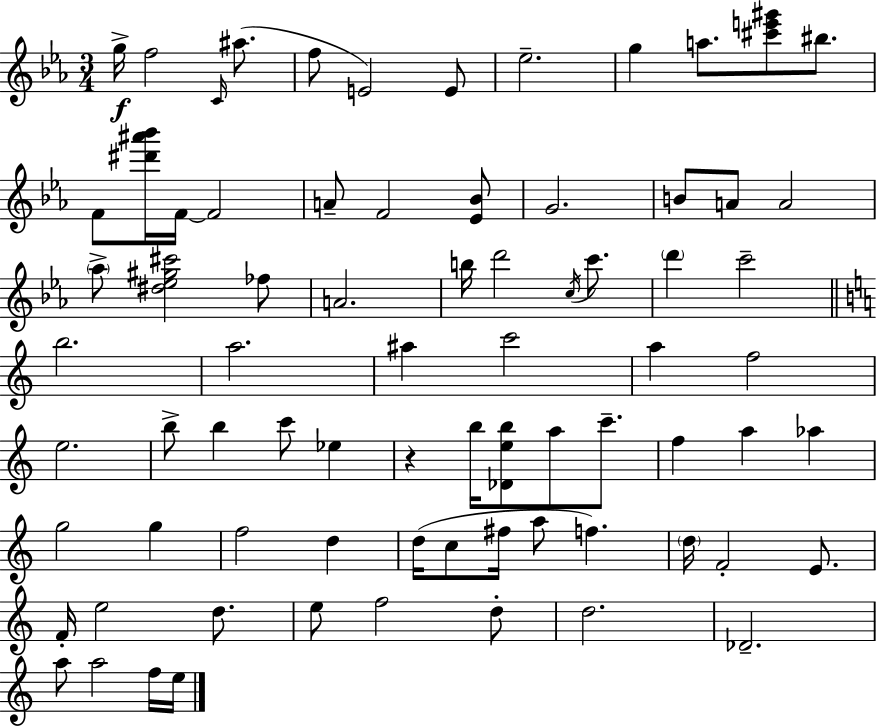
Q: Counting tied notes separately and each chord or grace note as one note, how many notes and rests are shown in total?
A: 76